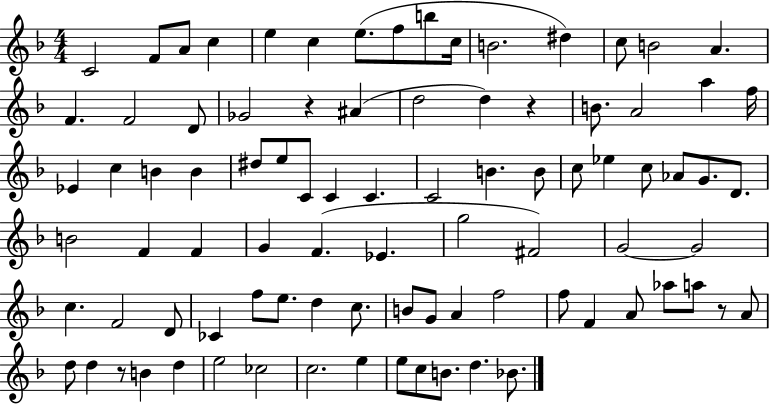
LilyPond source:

{
  \clef treble
  \numericTimeSignature
  \time 4/4
  \key f \major
  c'2 f'8 a'8 c''4 | e''4 c''4 e''8.( f''8 b''8 c''16 | b'2. dis''4) | c''8 b'2 a'4. | \break f'4. f'2 d'8 | ges'2 r4 ais'4( | d''2 d''4) r4 | b'8. a'2 a''4 f''16 | \break ees'4 c''4 b'4 b'4 | dis''8 e''8 c'8 c'4 c'4. | c'2 b'4. b'8 | c''8 ees''4 c''8 aes'8 g'8. d'8. | \break b'2 f'4 f'4 | g'4 f'4.( ees'4. | g''2 fis'2) | g'2~ g'2 | \break c''4. f'2 d'8 | ces'4 f''8 e''8. d''4 c''8. | b'8 g'8 a'4 f''2 | f''8 f'4 a'8 aes''8 a''8 r8 a'8 | \break d''8 d''4 r8 b'4 d''4 | e''2 ces''2 | c''2. e''4 | e''8 c''8 b'8. d''4. bes'8. | \break \bar "|."
}